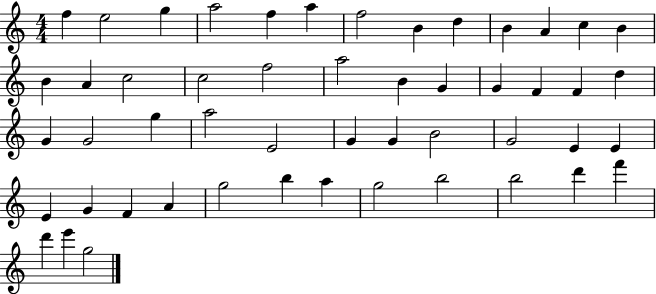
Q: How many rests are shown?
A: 0